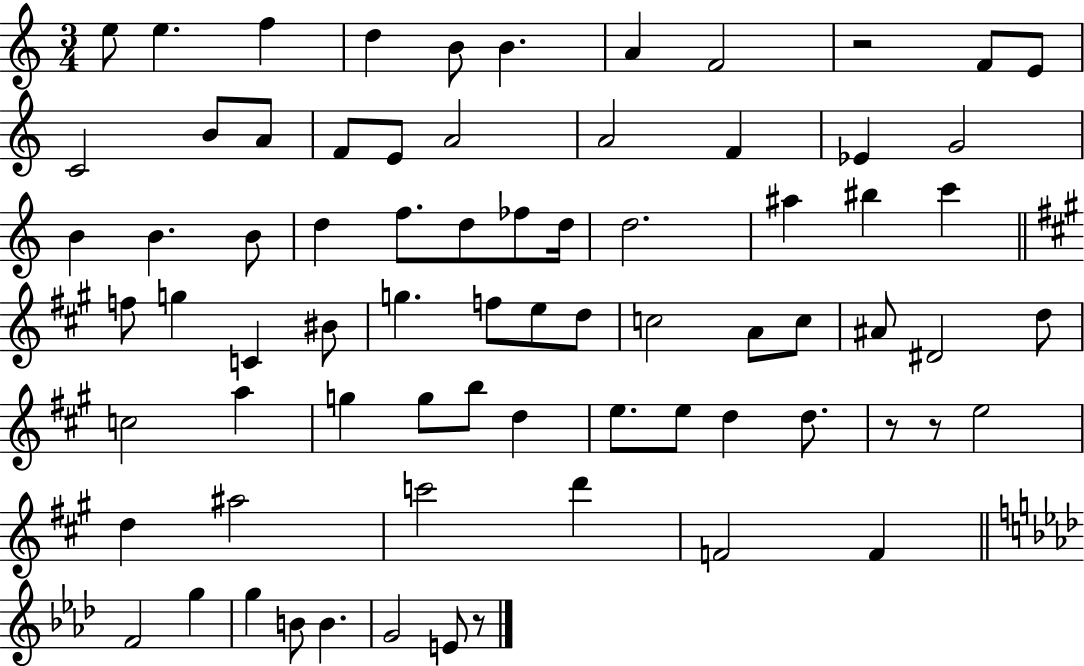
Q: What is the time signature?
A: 3/4